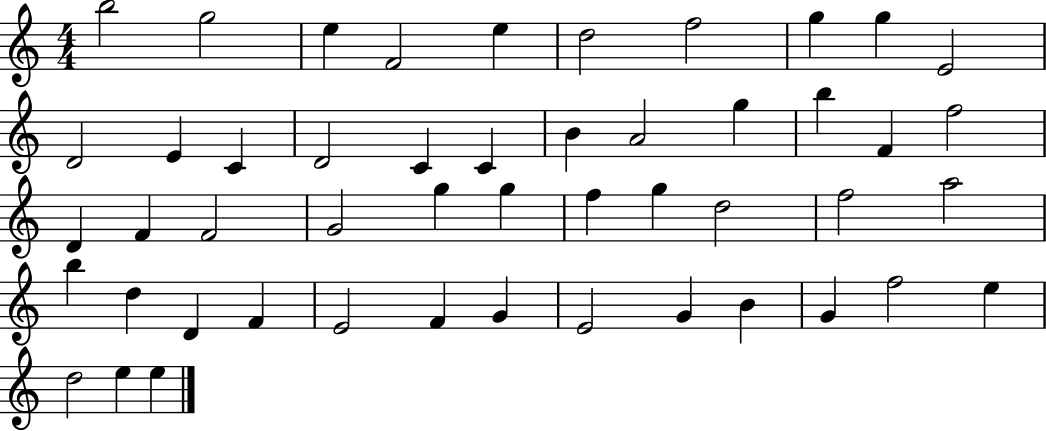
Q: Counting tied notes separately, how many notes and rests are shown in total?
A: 49